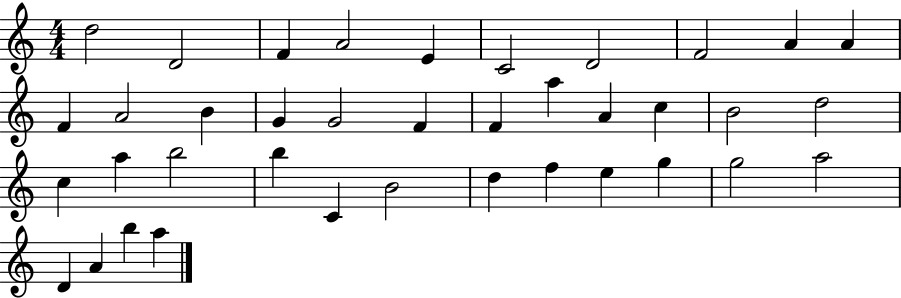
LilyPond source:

{
  \clef treble
  \numericTimeSignature
  \time 4/4
  \key c \major
  d''2 d'2 | f'4 a'2 e'4 | c'2 d'2 | f'2 a'4 a'4 | \break f'4 a'2 b'4 | g'4 g'2 f'4 | f'4 a''4 a'4 c''4 | b'2 d''2 | \break c''4 a''4 b''2 | b''4 c'4 b'2 | d''4 f''4 e''4 g''4 | g''2 a''2 | \break d'4 a'4 b''4 a''4 | \bar "|."
}